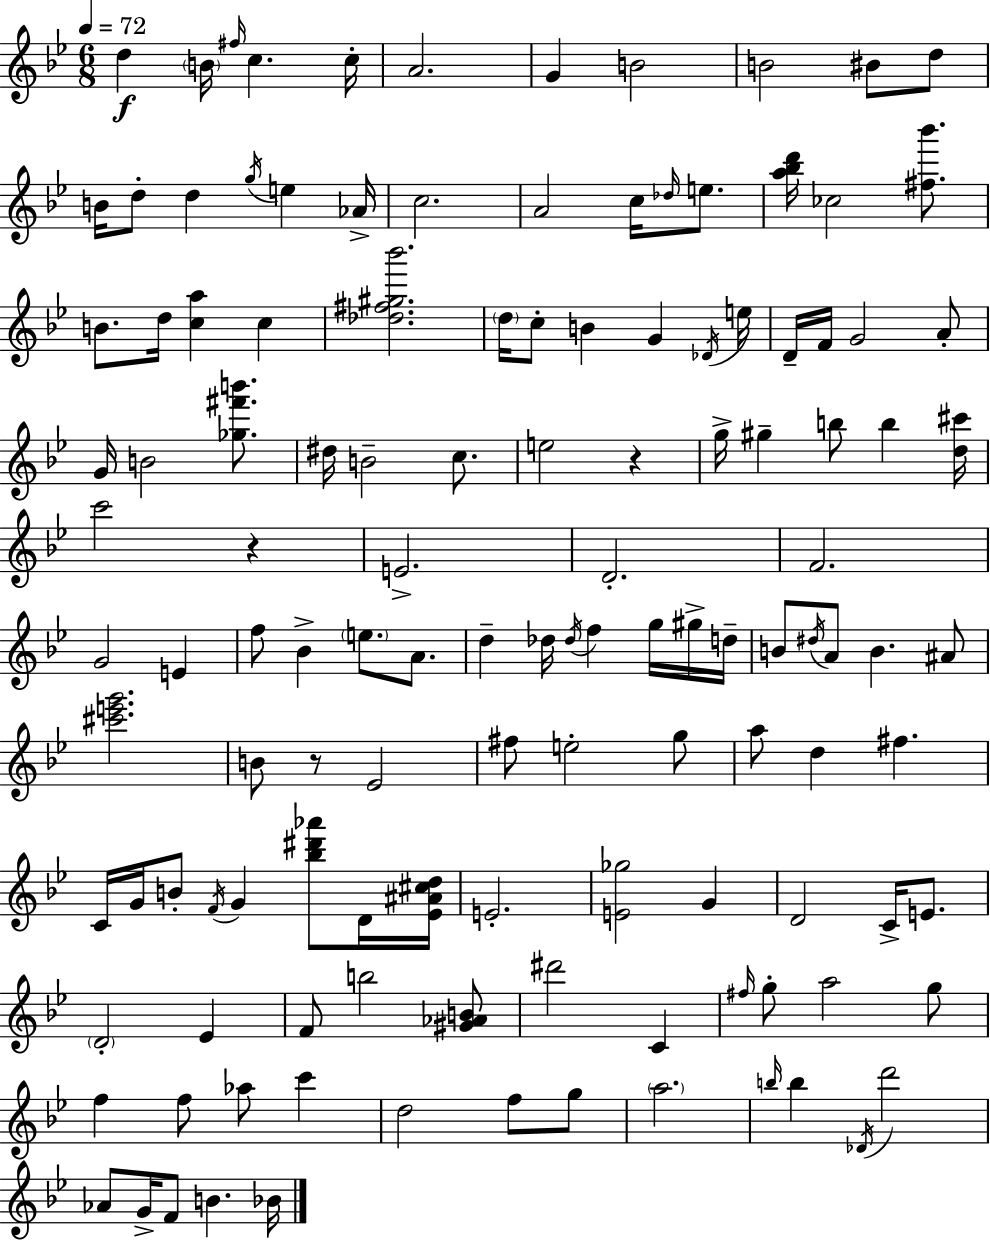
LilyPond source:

{
  \clef treble
  \numericTimeSignature
  \time 6/8
  \key g \minor
  \tempo 4 = 72
  d''4\f \parenthesize b'16 \grace { fis''16 } c''4. c''16-. | a'2. | g'4 b'2 | b'2 bis'8 d''8 | \break b'16 d''8-. d''4 \acciaccatura { g''16 } e''4 aes'16-> | c''2. | a'2 c''16 \grace { des''16 } e''8. | <a'' bes'' d'''>16 ces''2 <fis'' bes'''>8. | \break b'8. d''16 <c'' a''>4 c''4 | <des'' fis'' gis'' bes'''>2. | \parenthesize d''16 c''8-. b'4 g'4 \acciaccatura { des'16 } e''16 | d'16-- f'16 g'2 a'8-. | \break g'16 b'2 <ges'' fis''' b'''>8. | dis''16 b'2-- c''8. | e''2 r4 | g''16-> gis''4-- b''8 b''4 <d'' cis'''>16 | \break c'''2 r4 | e'2.-> | d'2.-. | f'2. | \break g'2 e'4 | f''8 bes'4-> \parenthesize e''8. a'8. | d''4-- des''16 \acciaccatura { des''16 } f''4 g''16 gis''16-> d''16-- | b'8 \acciaccatura { dis''16 } a'8 b'4. ais'8 | \break <cis''' e''' g'''>2. | b'8 r8 ees'2 | fis''8 e''2-. g''8 | a''8 d''4 fis''4. | \break c'16 g'16 b'8-. \acciaccatura { f'16 } g'4 <bes'' dis''' aes'''>8 d'16 <ees' ais' cis'' d''>16 | e'2.-. | <e' ges''>2 g'4 | d'2 c'16-> e'8. | \break \parenthesize d'2-. ees'4 | f'8 b''2 <gis' aes' b'>8 | dis'''2 c'4 | \grace { fis''16 } g''8-. a''2 g''8 | \break f''4 f''8 aes''8 c'''4 | d''2 f''8 g''8 | \parenthesize a''2. | \grace { b''16 } b''4 \acciaccatura { des'16 } d'''2 | \break aes'8 g'16-> f'8 b'4. bes'16 | \bar "|."
}